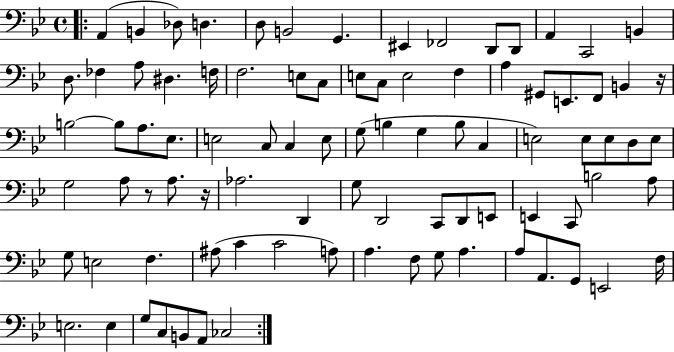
A2/q B2/q Db3/e D3/q. D3/e B2/h G2/q. E#2/q Fb2/h D2/e D2/e A2/q C2/h B2/q D3/e. Fb3/q A3/e D#3/q. F3/s F3/h. E3/e C3/e E3/e C3/e E3/h F3/q A3/q G#2/e E2/e. F2/e B2/q R/s B3/h B3/e A3/e. Eb3/e. E3/h C3/e C3/q E3/e G3/e B3/q G3/q B3/e C3/q E3/h E3/e E3/e D3/e E3/e G3/h A3/e R/e A3/e. R/s Ab3/h. D2/q G3/e D2/h C2/e D2/e E2/e E2/q C2/e B3/h A3/e G3/e E3/h F3/q. A#3/e C4/q C4/h A3/e A3/q. F3/e G3/e A3/q. A3/e A2/e. G2/e E2/h F3/s E3/h. E3/q G3/e C3/e B2/e A2/e Cb3/h